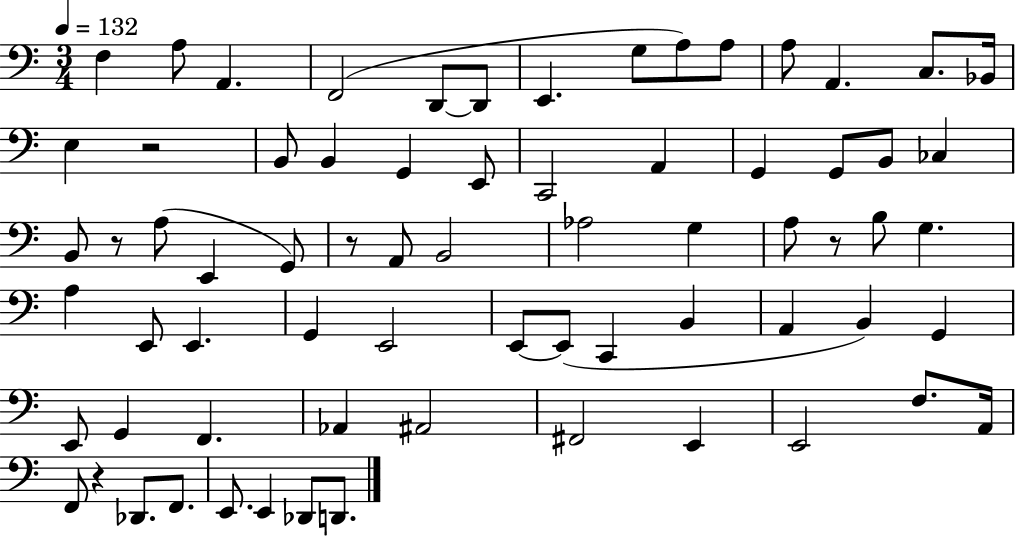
X:1
T:
M:3/4
L:1/8
Q:1/4=132
K:C clef=bass
F,2 A, A,,3 | (F,,4 D,,- D,, | E,,3 G, A,) A, | A, A,,3 C,3/2 _B,,/2 |
E,2 z4 | B,, B,,2 G,,2 E,, | C,,4 A,,2 | G,,2 G,, B,, _C,2 |
B,, z (A, E,,2 G,,) | z A,, B,,4 | _A,4 G,2 | A, z B, G,3 |
A,2 E,, E,,3 | G,,2 E,,4 | E,,- (E,, C,,2 B,,2 | A,,2 B,,2) G,,2 |
E,, G,,2 F,,3 | _A,,2 ^A,,4 | ^F,,4 E,,2 | E,,4 F,3/2 A,,/2 |
F,, z2 _D,,3/2 F,,3/2 | E,,3/2 E,,2 _D,, =D,,3/2 |]